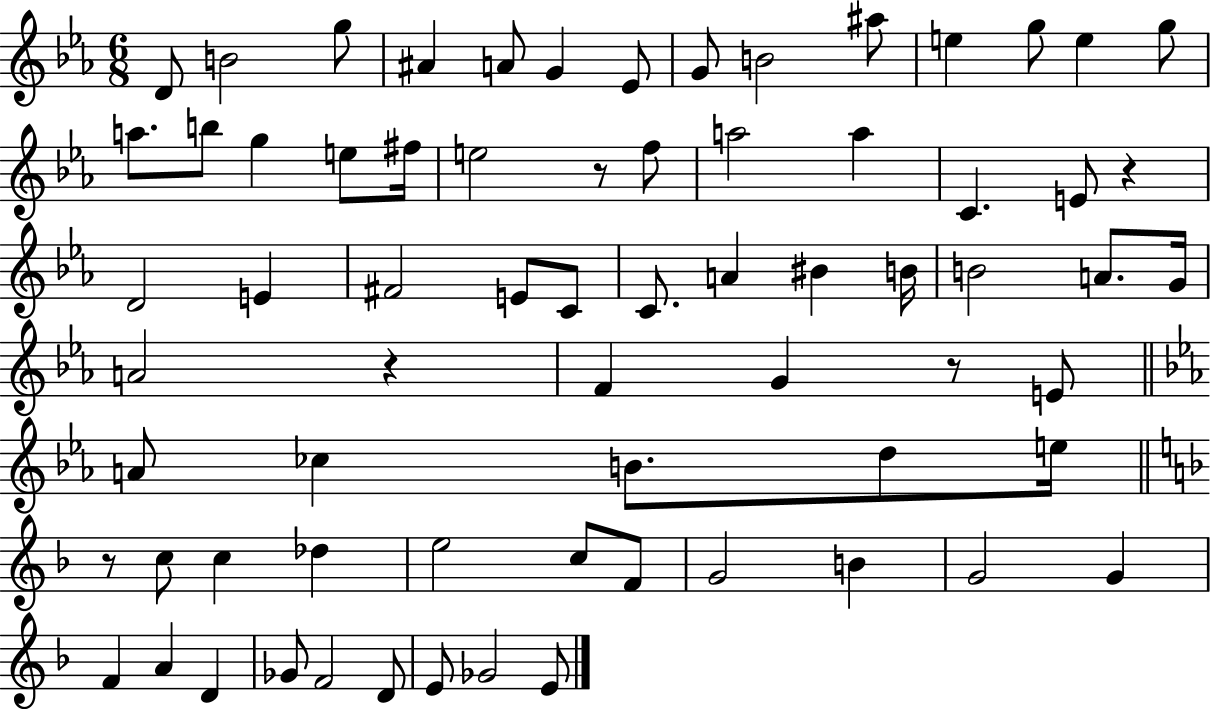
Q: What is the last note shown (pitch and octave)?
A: E4